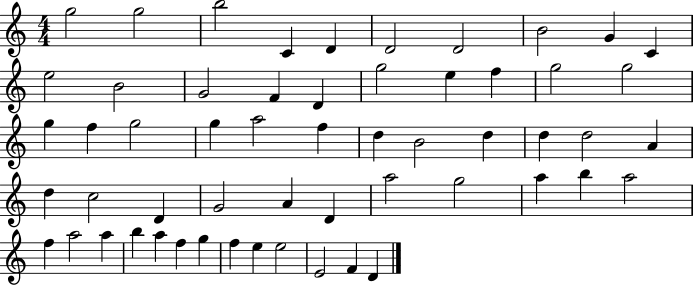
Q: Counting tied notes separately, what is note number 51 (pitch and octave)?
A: F5